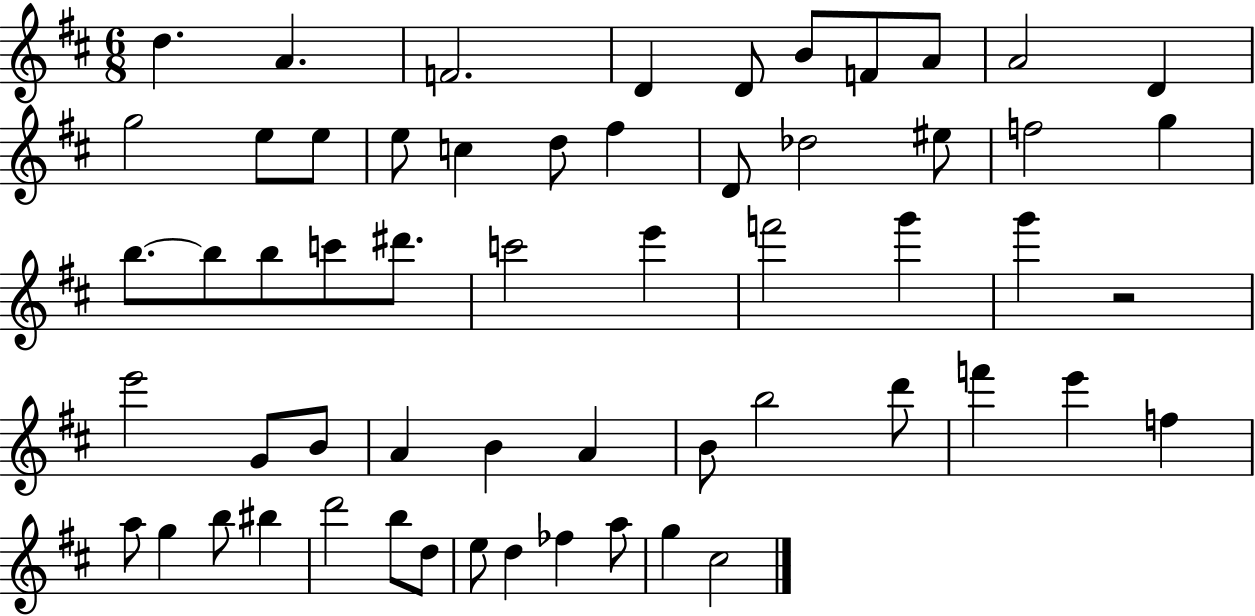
{
  \clef treble
  \numericTimeSignature
  \time 6/8
  \key d \major
  d''4. a'4. | f'2. | d'4 d'8 b'8 f'8 a'8 | a'2 d'4 | \break g''2 e''8 e''8 | e''8 c''4 d''8 fis''4 | d'8 des''2 eis''8 | f''2 g''4 | \break b''8.~ b''8 b''8 c'''8 dis'''8. | c'''2 e'''4 | f'''2 g'''4 | g'''4 r2 | \break e'''2 g'8 b'8 | a'4 b'4 a'4 | b'8 b''2 d'''8 | f'''4 e'''4 f''4 | \break a''8 g''4 b''8 bis''4 | d'''2 b''8 d''8 | e''8 d''4 fes''4 a''8 | g''4 cis''2 | \break \bar "|."
}